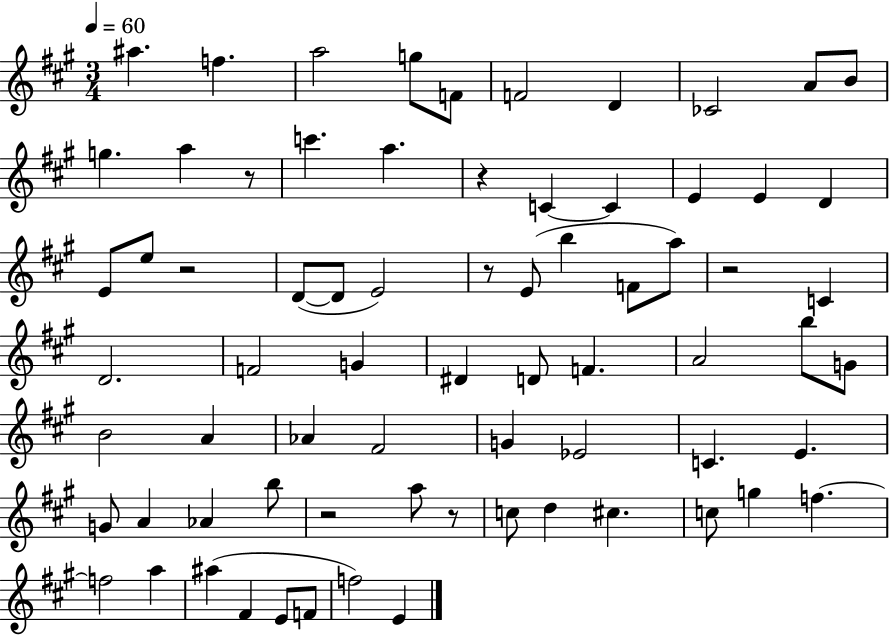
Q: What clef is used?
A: treble